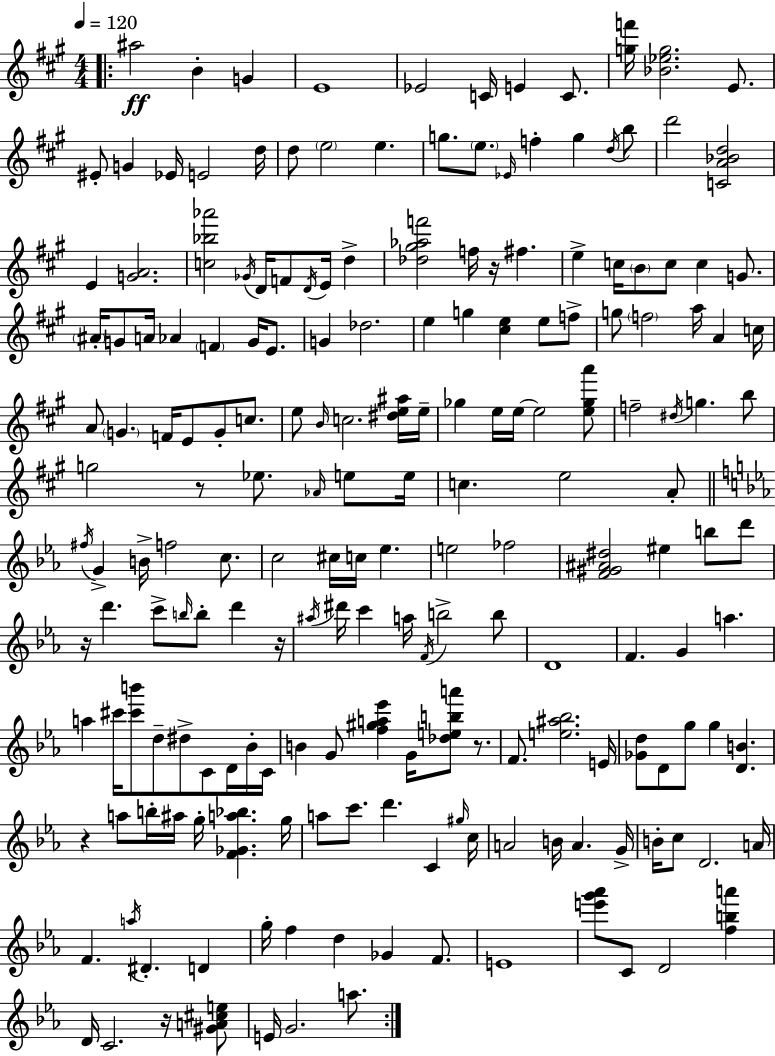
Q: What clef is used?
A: treble